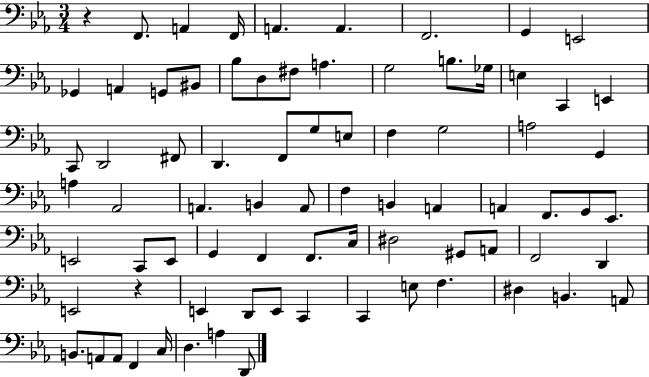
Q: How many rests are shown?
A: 2